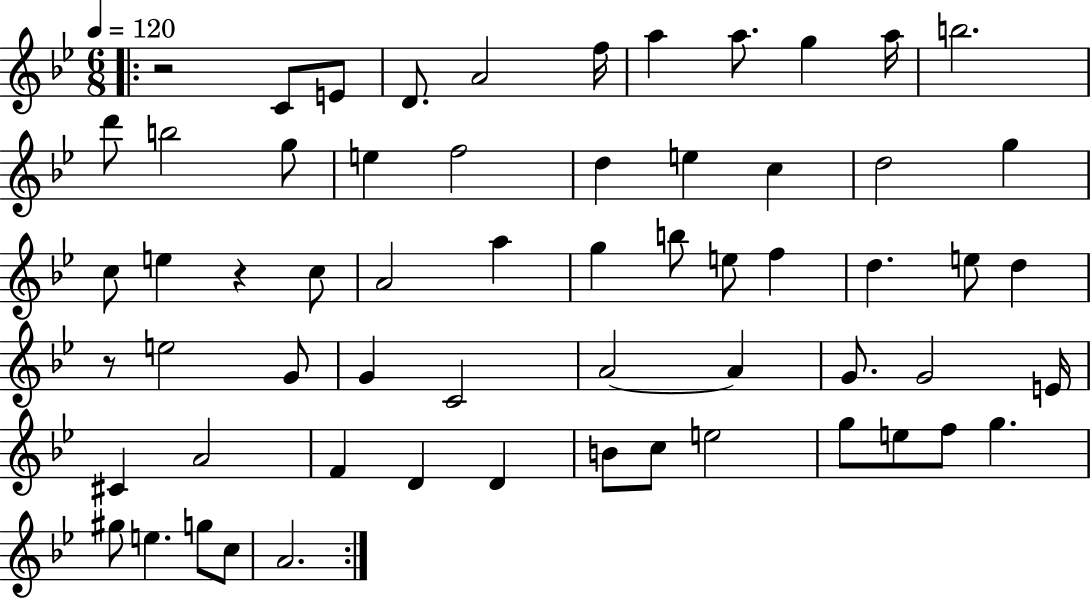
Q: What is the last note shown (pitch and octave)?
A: A4